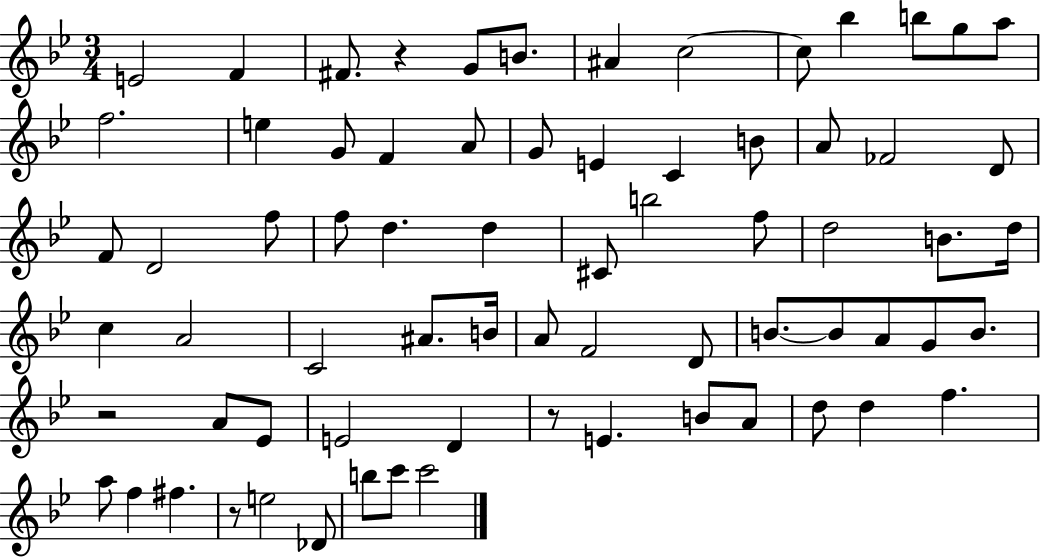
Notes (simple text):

E4/h F4/q F#4/e. R/q G4/e B4/e. A#4/q C5/h C5/e Bb5/q B5/e G5/e A5/e F5/h. E5/q G4/e F4/q A4/e G4/e E4/q C4/q B4/e A4/e Fb4/h D4/e F4/e D4/h F5/e F5/e D5/q. D5/q C#4/e B5/h F5/e D5/h B4/e. D5/s C5/q A4/h C4/h A#4/e. B4/s A4/e F4/h D4/e B4/e. B4/e A4/e G4/e B4/e. R/h A4/e Eb4/e E4/h D4/q R/e E4/q. B4/e A4/e D5/e D5/q F5/q. A5/e F5/q F#5/q. R/e E5/h Db4/e B5/e C6/e C6/h